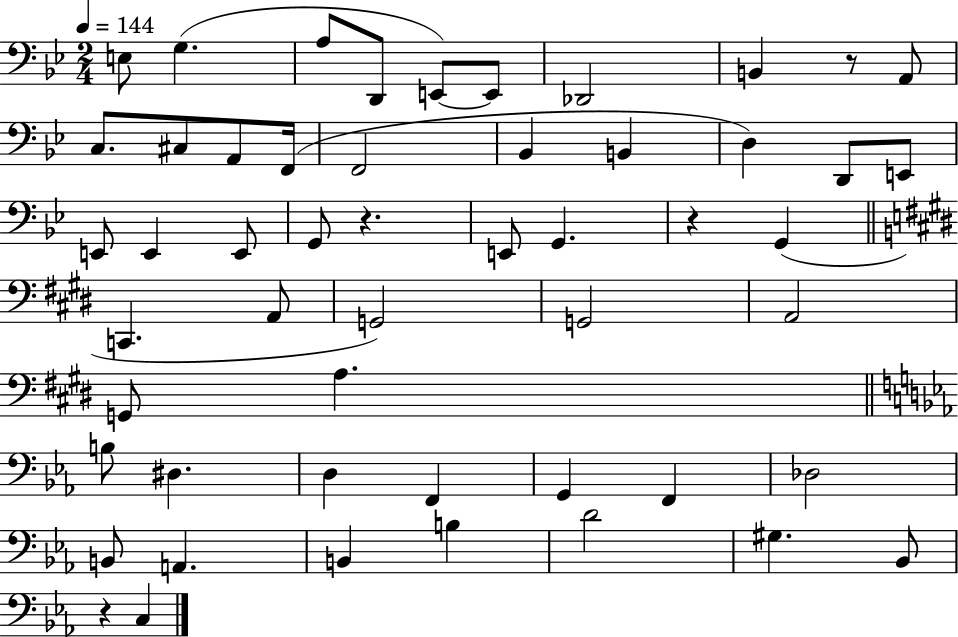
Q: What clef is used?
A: bass